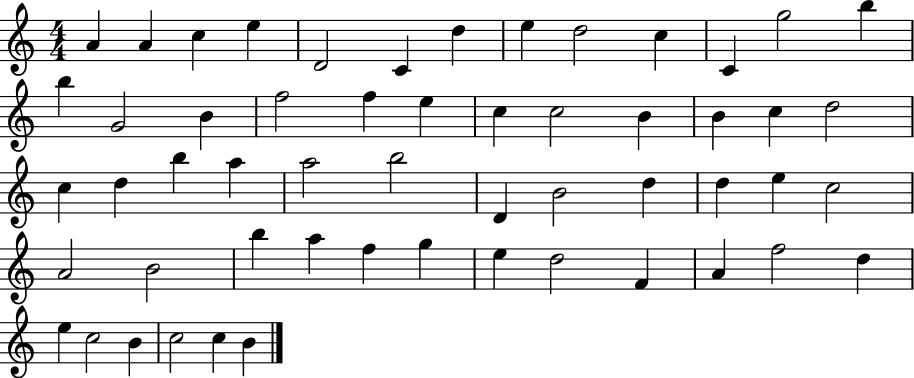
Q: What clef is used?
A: treble